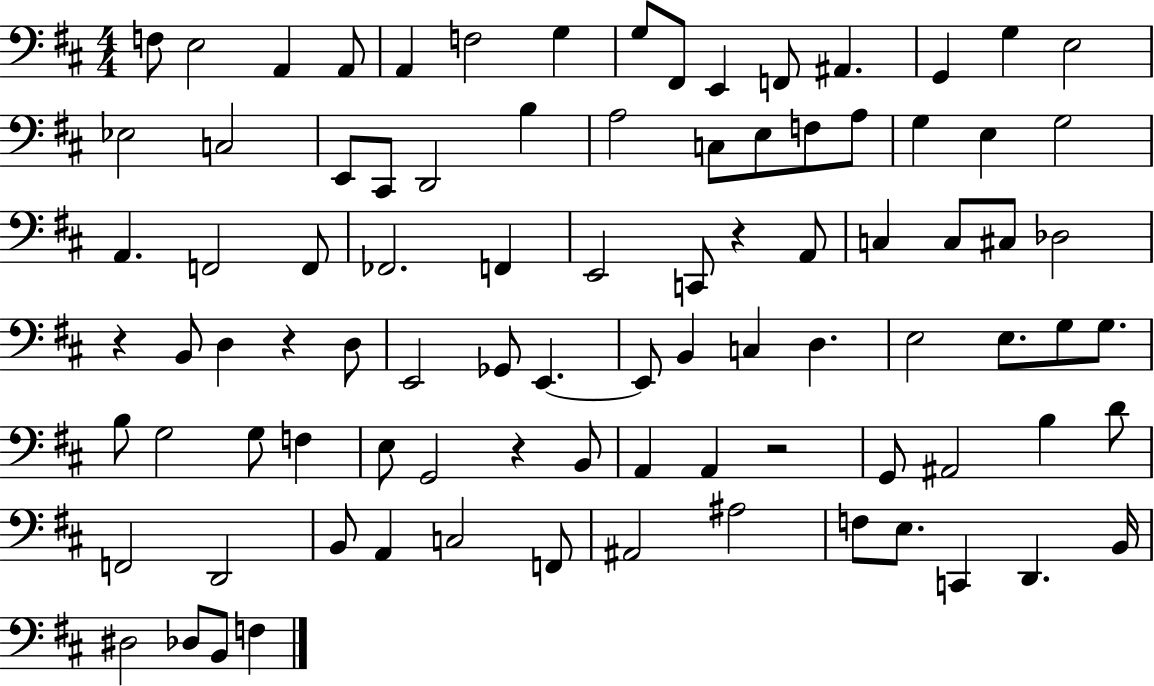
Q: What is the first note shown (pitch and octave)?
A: F3